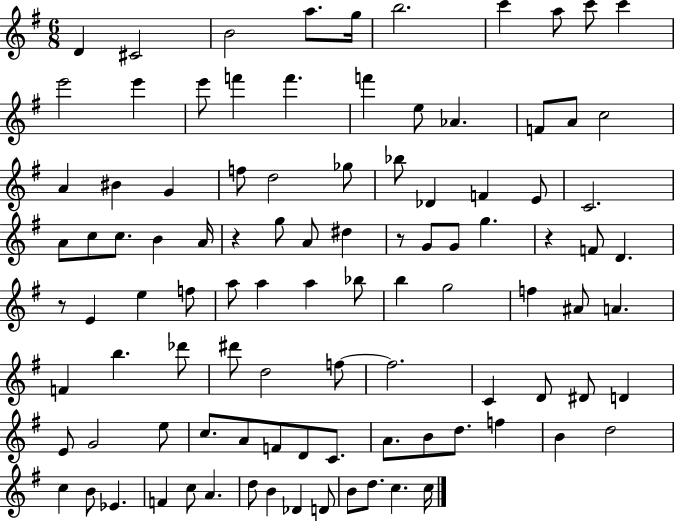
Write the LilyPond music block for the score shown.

{
  \clef treble
  \numericTimeSignature
  \time 6/8
  \key g \major
  d'4 cis'2 | b'2 a''8. g''16 | b''2. | c'''4 a''8 c'''8 c'''4 | \break e'''2 e'''4 | e'''8 f'''4 f'''4. | f'''4 e''8 aes'4. | f'8 a'8 c''2 | \break a'4 bis'4 g'4 | f''8 d''2 ges''8 | bes''8 des'4 f'4 e'8 | c'2. | \break a'8 c''8 c''8. b'4 a'16 | r4 g''8 a'8 dis''4 | r8 g'8 g'8 g''4. | r4 f'8 d'4. | \break r8 e'4 e''4 f''8 | a''8 a''4 a''4 bes''8 | b''4 g''2 | f''4 ais'8 a'4. | \break f'4 b''4. des'''8 | dis'''8 d''2 f''8~ | f''2. | c'4 d'8 dis'8 d'4 | \break e'8 g'2 e''8 | c''8. a'8 f'8 d'8 c'8. | a'8. b'8 d''8. f''4 | b'4 d''2 | \break c''4 b'8 ees'4. | f'4 c''8 a'4. | d''8 b'4 des'4 d'8 | b'8 d''8. c''4. c''16 | \break \bar "|."
}